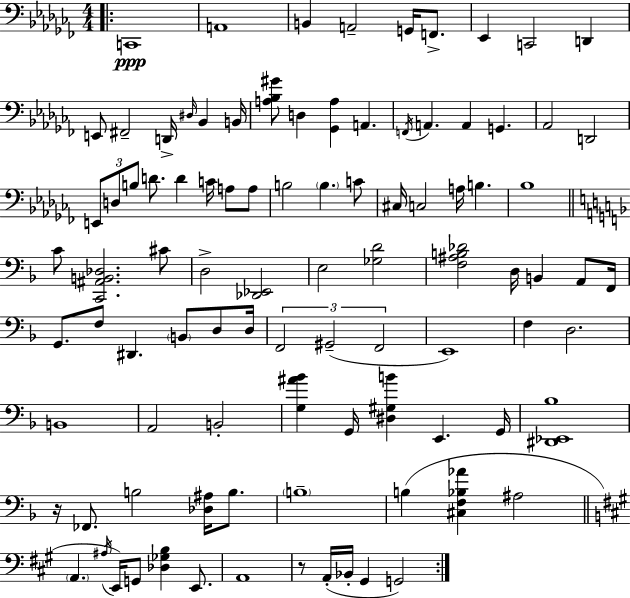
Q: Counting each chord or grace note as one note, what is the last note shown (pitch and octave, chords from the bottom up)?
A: G2